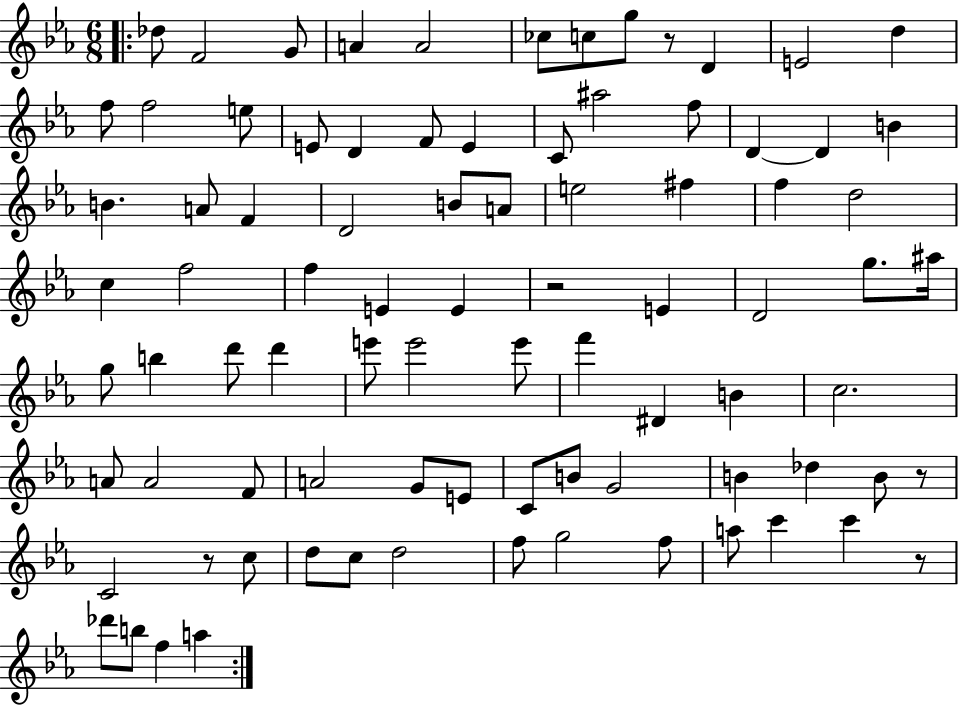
X:1
T:
M:6/8
L:1/8
K:Eb
|: _d F4 G | =A2 =A4 | _c =c g z D2 | =E4 d2 |
f f4 =e | =E D2 F =E2 | C ^a4 f | D2- D2 =B2 |
=B3 =A F2 | D4 =B =A | =e4 ^f2 | f2 d4 |
c2 f4 | f2 =E2 =E2 | z4 =E2 | D4 g3/2 ^a/2 |
g =b2 d' d'2 | =e' =e'4 =e' | f'2 ^D2 =B2 | c6 |
=A =A4 F | =A4 G =E | C =B G4 | =B2 _d2 =B z |
C4 z c | d c d4 | f g4 f | =a c'2 c'2 z |
_d' =b f2 =a2 :|